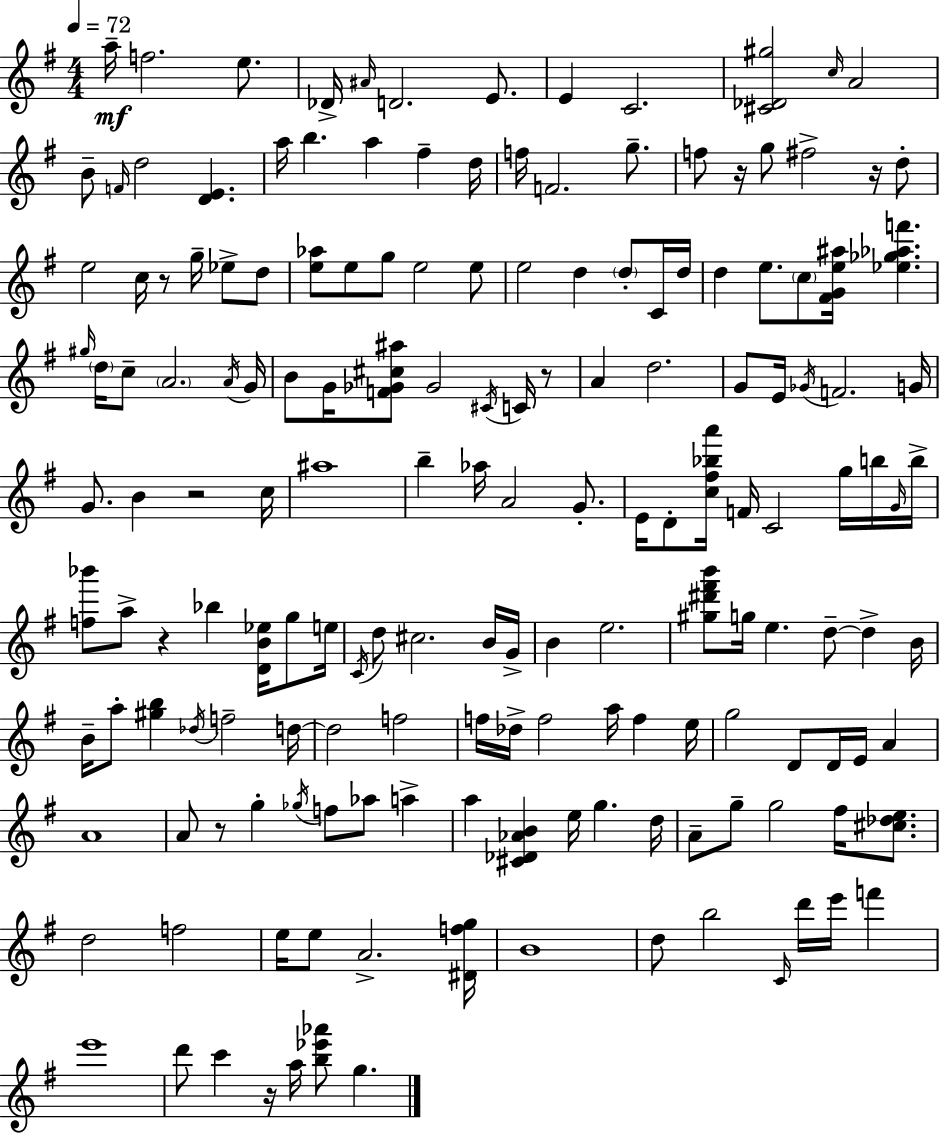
{
  \clef treble
  \numericTimeSignature
  \time 4/4
  \key e \minor
  \tempo 4 = 72
  a''16--\mf f''2. e''8. | des'16-> \grace { ais'16 } d'2. e'8. | e'4 c'2. | <cis' des' gis''>2 \grace { c''16 } a'2 | \break b'8-- \grace { f'16 } d''2 <d' e'>4. | a''16 b''4. a''4 fis''4-- d''16 | f''16 f'2. g''8.-- | f''8 r16 g''8 fis''2-> r16 d''8-. | \break e''2 c''16 r8 g''16-- ees''8-> d''8 | <e'' aes''>8 e''8 g''8 e''2 e''8 | e''2 d''4 \parenthesize d''8-. c'16 d''16 | d''4 e''8. \parenthesize c''8 <fis' g' e'' ais''>16 <ees'' ges'' aes'' f'''>4. | \break \grace { gis''16 } \parenthesize d''16 c''8-- \parenthesize a'2. \acciaccatura { a'16 } g'16 | b'8 g'16 <f' ges' cis'' ais''>8 ges'2 \acciaccatura { cis'16 } c'16 r8 | a'4 d''2. | g'8 e'16 \acciaccatura { ges'16 } f'2. g'16 | \break g'8. b'4 r2 c''16 | ais''1 | b''4-- aes''16 a'2 g'8.-. | e'16 d'8-. <c'' fis'' bes'' a'''>16 f'16 c'2 g''16 b''16 \grace { g'16 } b''16-> | \break <f'' bes'''>8 a''8-> r4 bes''4 <d' b' ees''>16 g''8 e''16 | \acciaccatura { c'16 } d''8 cis''2. b'16 g'16-> | b'4 e''2. | <gis'' dis''' fis''' b'''>8 g''16 e''4. d''8--~ d''4-> b'16 | \break b'16-- a''8-. <gis'' b''>4 \acciaccatura { des''16 } f''2-- d''16~ | d''2 f''2 | f''16 des''16-> f''2 a''16 f''4 e''16 | g''2 d'8 d'16 e'16 a'4 | \break a'1 | a'8 r8 g''4-. \acciaccatura { ges''16 } f''8 aes''8 a''4-> | a''4 <cis' des' aes' b'>4 e''16 g''4. d''16 | a'8-- g''8-- g''2 fis''16 <cis'' des'' e''>8. | \break d''2 f''2 | e''16 e''8 a'2.-> <dis' f'' g''>16 | b'1 | d''8 b''2 \grace { c'16 } d'''16 e'''16 f'''4 | \break e'''1 | d'''8 c'''4 r16 a''16 <b'' ees''' aes'''>8 g''4. | \bar "|."
}